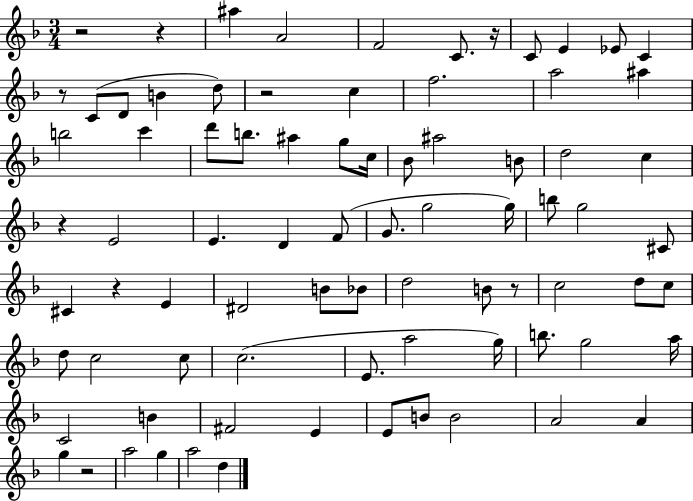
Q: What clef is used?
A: treble